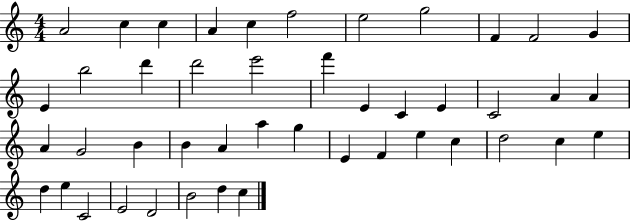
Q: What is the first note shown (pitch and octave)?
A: A4